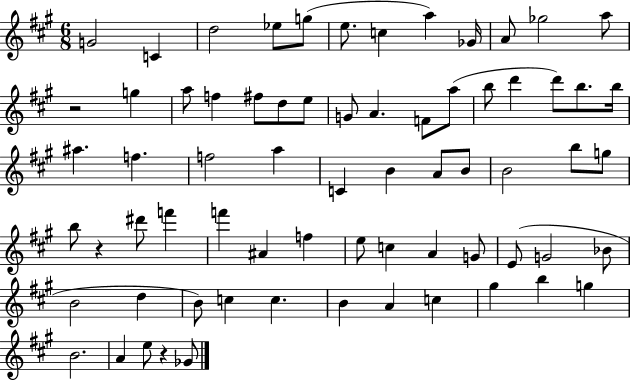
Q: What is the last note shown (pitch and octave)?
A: Gb4